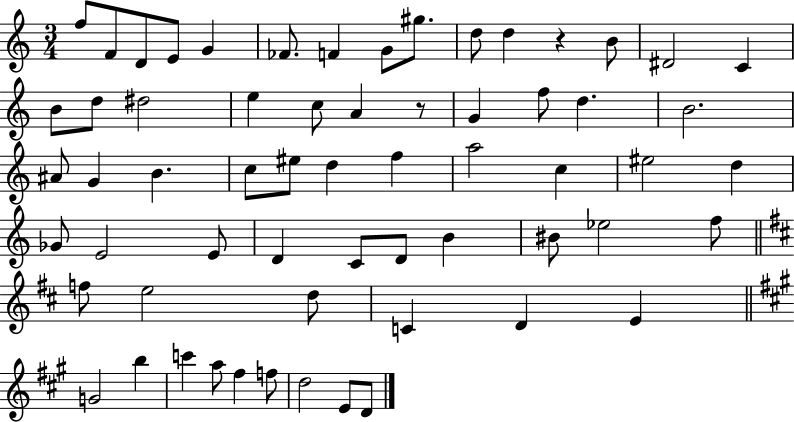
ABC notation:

X:1
T:
M:3/4
L:1/8
K:C
f F D E G2 | _F3/2 =F2 G ^g3/2 | d d2 z2 B | ^D4 C2 |
B d ^d4 | e2 c A2 z | G2 f d3 | B6 |
^A G2 B3 | c ^e d2 f2 | a4 c2 | ^e4 d2 |
_G E4 E | D2 C D B2 | ^B _e4 f ||
K:D
=f e4 d | =C2 D2 E2 ||
K:A
=G4 b2 | =c'2 a f2 =f | d4 E D |]